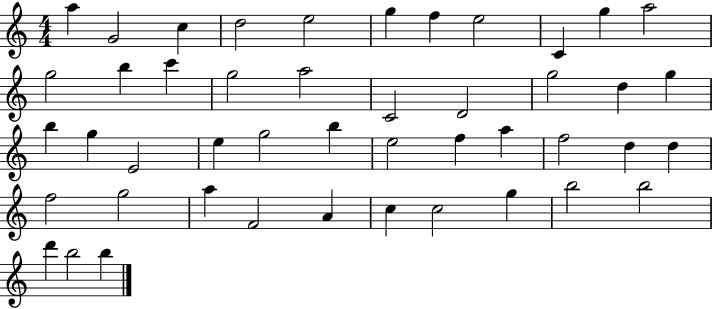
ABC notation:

X:1
T:
M:4/4
L:1/8
K:C
a2 G4 c2 | d4 e4 | g2 f2 e4 | C2 g2 a4 |
g4 b2 c'2 | g4 a4 | C4 D4 | g4 d2 g2 |
b2 g2 E4 | e2 g4 b2 | e4 f2 a2 | f4 d2 d2 |
f4 g4 | a2 F4 A2 | c2 c4 g2 | b4 b4 |
d'2 b4 b2 |]